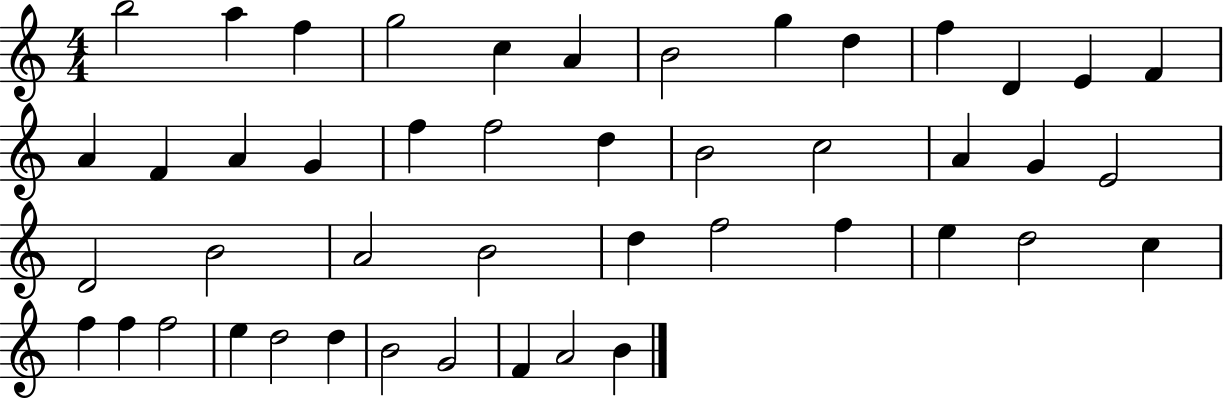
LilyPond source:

{
  \clef treble
  \numericTimeSignature
  \time 4/4
  \key c \major
  b''2 a''4 f''4 | g''2 c''4 a'4 | b'2 g''4 d''4 | f''4 d'4 e'4 f'4 | \break a'4 f'4 a'4 g'4 | f''4 f''2 d''4 | b'2 c''2 | a'4 g'4 e'2 | \break d'2 b'2 | a'2 b'2 | d''4 f''2 f''4 | e''4 d''2 c''4 | \break f''4 f''4 f''2 | e''4 d''2 d''4 | b'2 g'2 | f'4 a'2 b'4 | \break \bar "|."
}